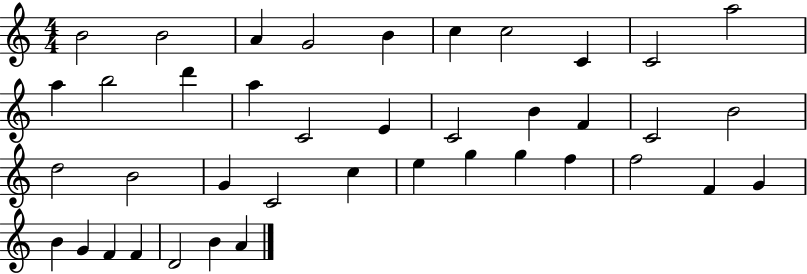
{
  \clef treble
  \numericTimeSignature
  \time 4/4
  \key c \major
  b'2 b'2 | a'4 g'2 b'4 | c''4 c''2 c'4 | c'2 a''2 | \break a''4 b''2 d'''4 | a''4 c'2 e'4 | c'2 b'4 f'4 | c'2 b'2 | \break d''2 b'2 | g'4 c'2 c''4 | e''4 g''4 g''4 f''4 | f''2 f'4 g'4 | \break b'4 g'4 f'4 f'4 | d'2 b'4 a'4 | \bar "|."
}